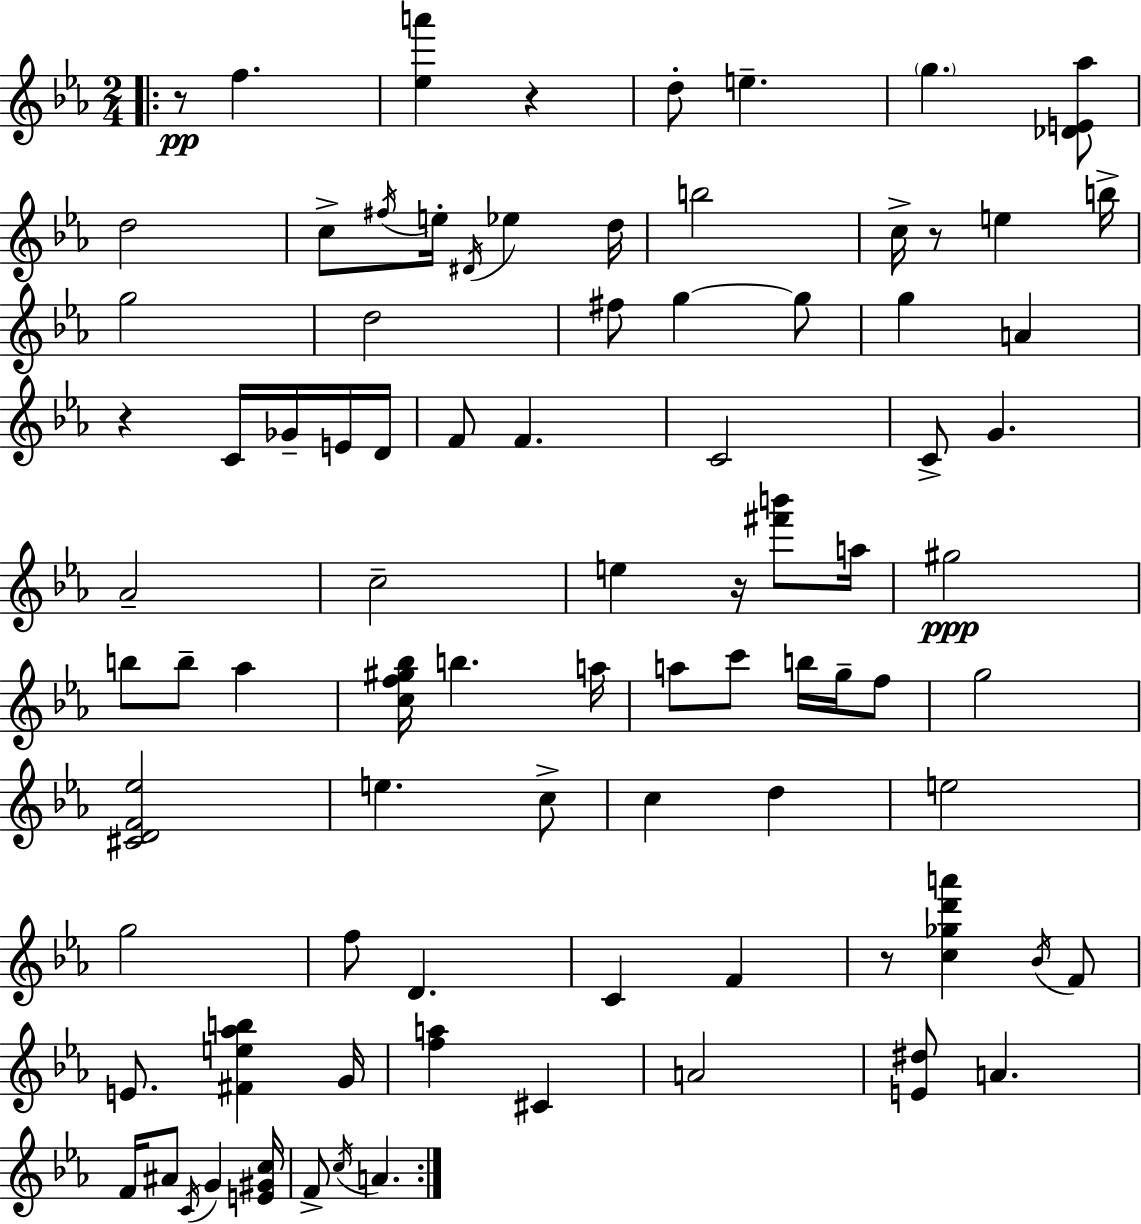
R/e F5/q. [Eb5,A6]/q R/q D5/e E5/q. G5/q. [Db4,E4,Ab5]/e D5/h C5/e {F#5/s} E5/s {D#4/s} Eb5/q D5/s B5/h C5/s R/e E5/q B5/s G5/h D5/h F#5/e G5/q G5/e G5/q A4/q R/q C4/s Gb4/s E4/s D4/s F4/e F4/q. C4/h C4/e G4/q. Ab4/h C5/h E5/q R/s [F#6,B6]/e A5/s G#5/h B5/e B5/e Ab5/q [C5,F5,G#5,Bb5]/s B5/q. A5/s A5/e C6/e B5/s G5/s F5/e G5/h [C#4,D4,F4,Eb5]/h E5/q. C5/e C5/q D5/q E5/h G5/h F5/e D4/q. C4/q F4/q R/e [C5,Gb5,D6,A6]/q {Bb4/s} F4/e E4/e. [F#4,E5,Ab5,B5]/q G4/s [F5,A5]/q C#4/q A4/h [E4,D#5]/e A4/q. F4/s A#4/e {C4/s} G4/q [E4,G#4,C5]/s F4/e {C5/s} A4/q.